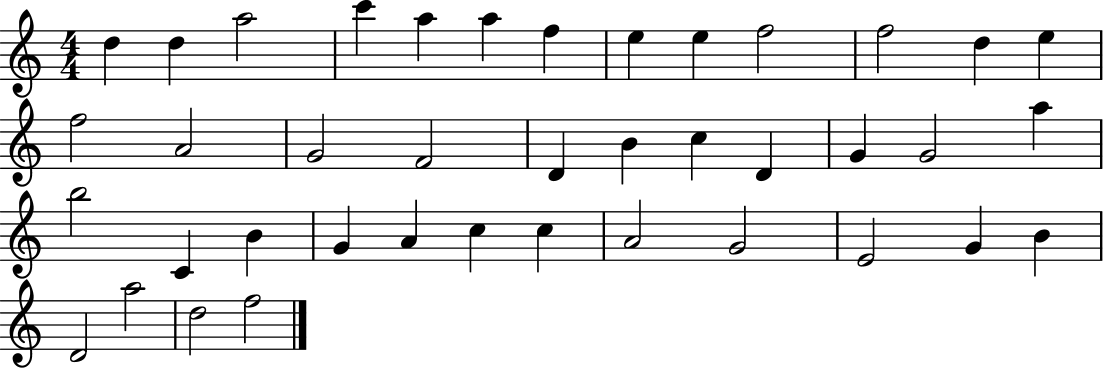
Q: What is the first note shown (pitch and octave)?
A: D5